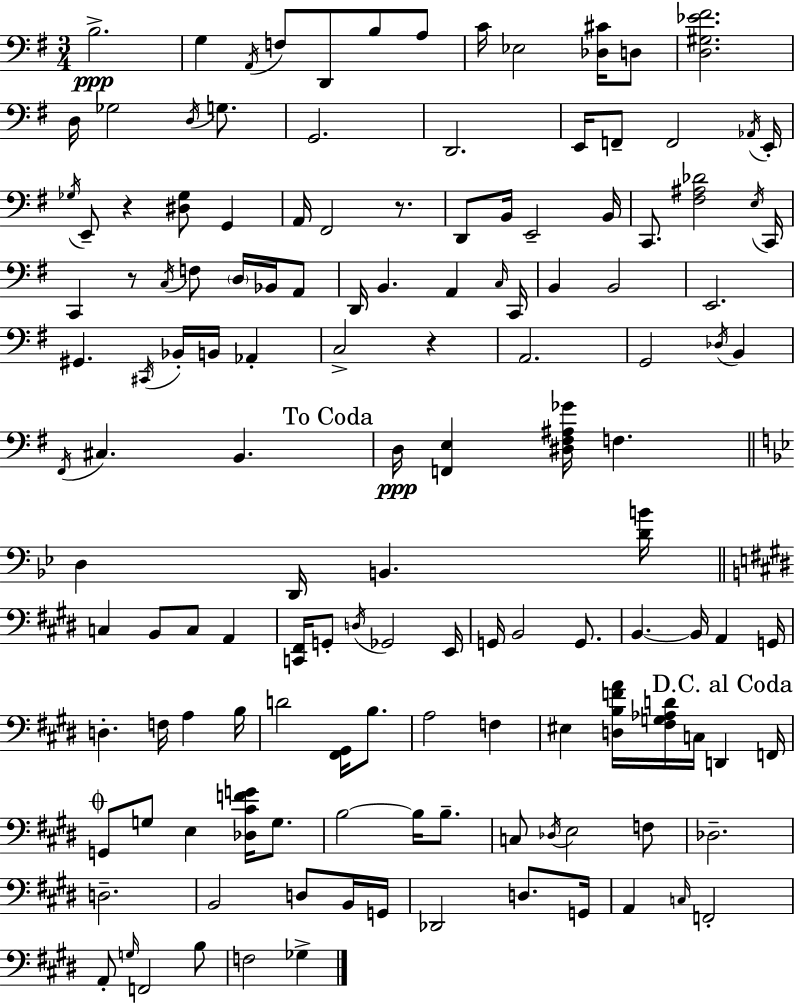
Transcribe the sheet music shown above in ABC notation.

X:1
T:
M:3/4
L:1/8
K:Em clef=bass
!ppp!!accent!B,6 | G,2 {/A,,/2} =F, D,, B, A, | C/2 _E,4 [_D,^C]/2 =D, | [D,^G,_EF]6 |
D,/2 _G,4 {/D,/2} =G,3/2 | G,,6 | D,,6 | E,,/2 !tenuto!=F,, =F,,4 {/_A,,/2} .E,,/2 |
{/_G,/2} !tenuto!E,, z2 [^D,_G,] =G,,2 | A,,/2 F,,4 z3/2 | D,, B,,/2 !tenuto!E,,4 B,,/2 | C,,3/2 [F,^A,_D]4 {/E,/2} C,,/2 |
C,,2 z {/C,/2} =F, D,/2 _B,,/2 A,, | D,,/2 B,,3 A,,2 {C,/2} C,,/2 | B,,2 B,,4 | E,,6 |
^G,,3 {/^C,,/2} ._B,,/2 =B,,/2 ._A,,2 | !accent!C,4 z2 | A,,6 | G,,4 {/_D,/2} B,,2 |
{/F,,/2} ^C,3 B,,3 "^To Coda"| !ppp!D,/2 [=F,,E,]2 [^D,^F,^A,_G]/2 =F,3 ||
K:Gm clef=bass
D,2 D,,/2 =B,,3 [D=B]/2 ||
K:E clef=bass
=C,2 B,, =C, A,,2 | [=C,,F,,]/2 .=G,, {/=D,/2} _G,,4 E,,/2 | =G,,/2 B,,4 =G,,3/2 | B,,3- B,,/2 A,,2 =G,,/2 |
.=D,3 =F,/2 A,2 B,/2 | =D4 [F,,G,,]/2 B,3/2 | A,4 =F,2 | ^E,2 [=D,B,=FA]/2 [^F,=G,_A,=D]/2 =C,/2 =D,,2 =F,,/2 "^D.C. al Coda"|
!coda!=G,, =G, E,2 [_D,C=F=G]/2 =G,3/2 | B,4- B,/2 !tenuto!B,3/2 | =C, {/_D,/2} E,4 =F, | !tenuto!_D,6 |
!tenuto!=D,6 | B,,4 =D, B,,/2 =G,,/2 | _D,,4 =D,3/2 =G,,/2 | A,,2 {=C,/2} .=F,,4 |
.A,, {=G,/2} =F,,4 B, | =F,4 !accent!_G,2 |]